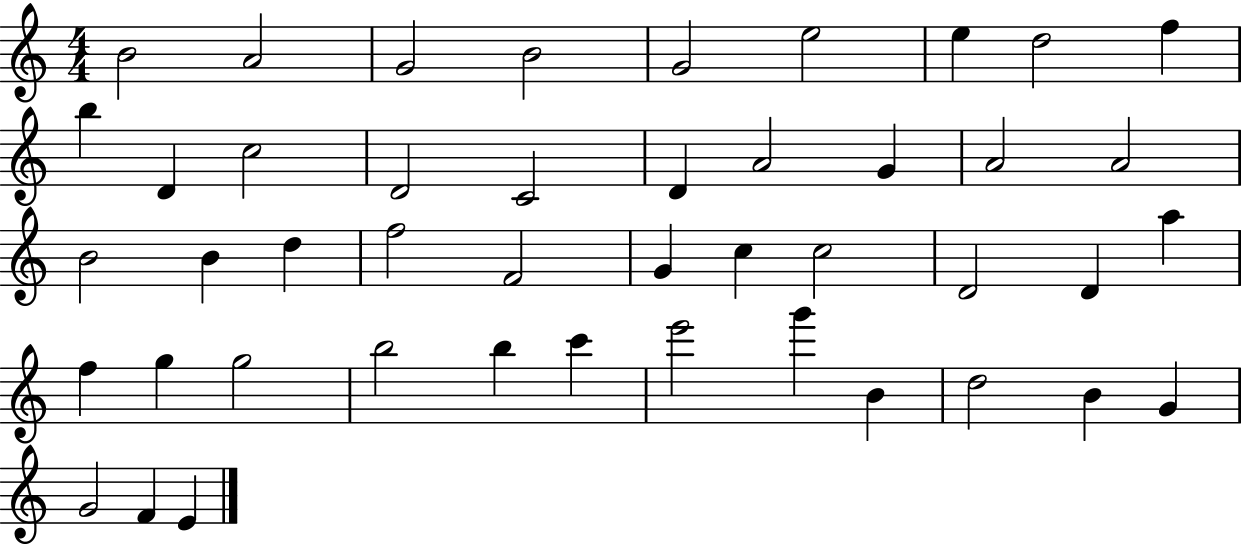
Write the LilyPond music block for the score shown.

{
  \clef treble
  \numericTimeSignature
  \time 4/4
  \key c \major
  b'2 a'2 | g'2 b'2 | g'2 e''2 | e''4 d''2 f''4 | \break b''4 d'4 c''2 | d'2 c'2 | d'4 a'2 g'4 | a'2 a'2 | \break b'2 b'4 d''4 | f''2 f'2 | g'4 c''4 c''2 | d'2 d'4 a''4 | \break f''4 g''4 g''2 | b''2 b''4 c'''4 | e'''2 g'''4 b'4 | d''2 b'4 g'4 | \break g'2 f'4 e'4 | \bar "|."
}